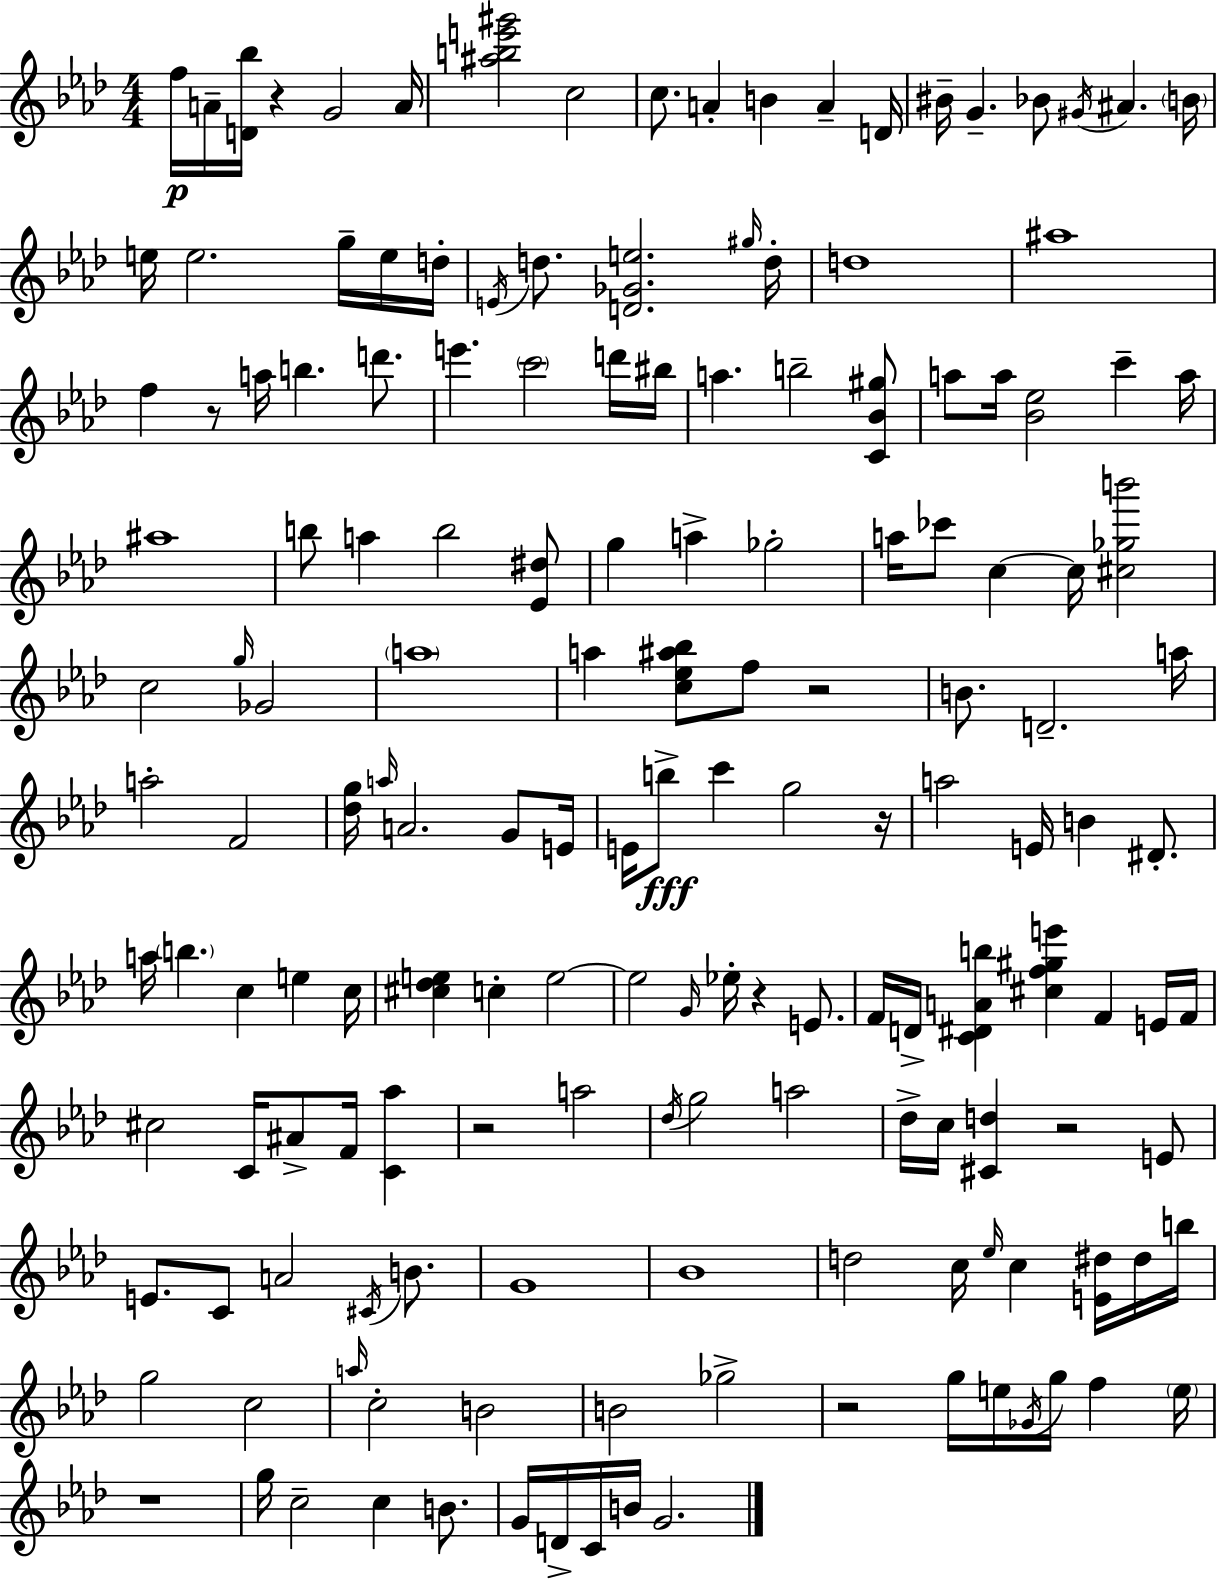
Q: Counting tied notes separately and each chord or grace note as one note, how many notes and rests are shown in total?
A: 161